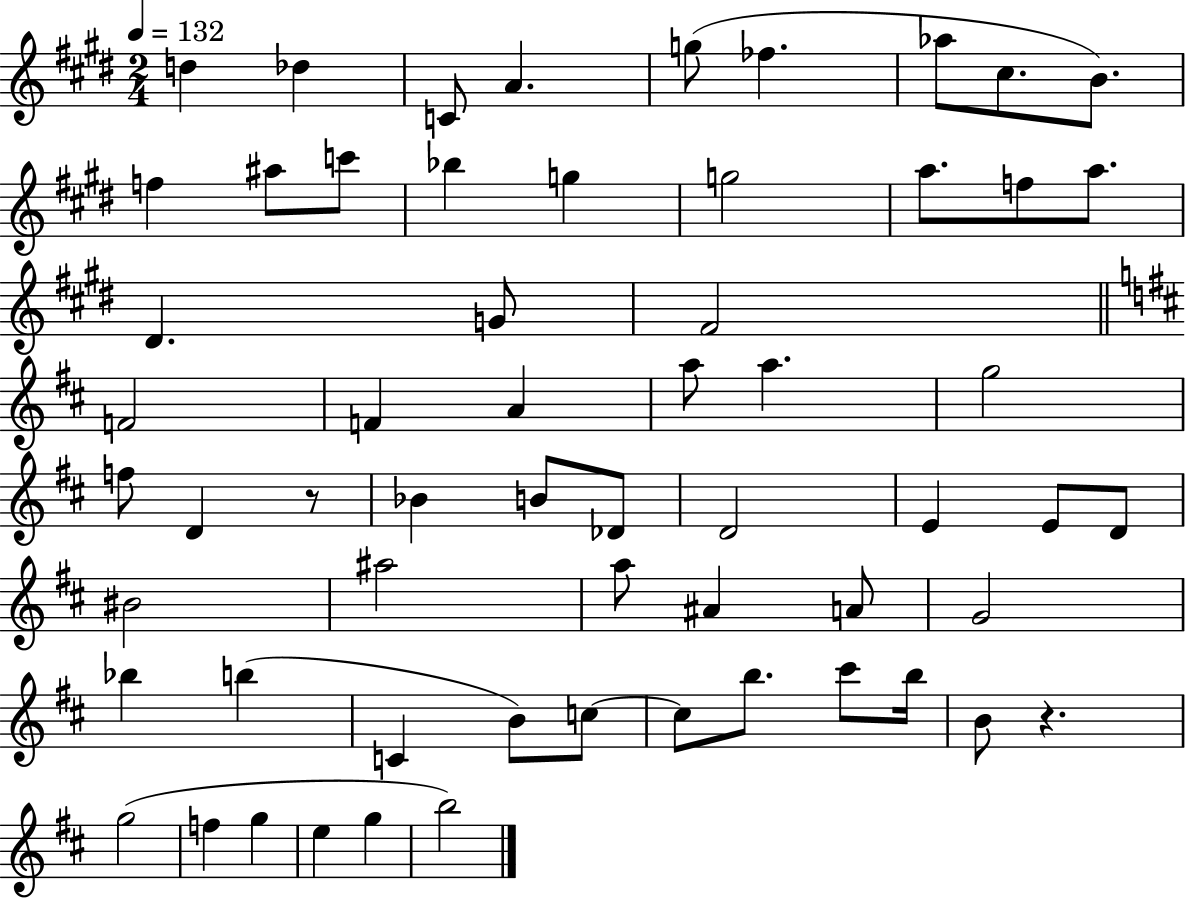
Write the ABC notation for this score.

X:1
T:
M:2/4
L:1/8
Q:1/4=132
K:E
=d2 _d2 | =C A3 | (=g _f3 | _a c3/2 B3/2) |
=f2 ^a =c' | _b2 =g2 | =g4 | a3/2 =f a3/2 |
D3 =G | F4 ||
K:D
=F4 | =F2 A2 | a a3 | g4 |
=f D2 z | _B2 =B _D | D4 | E2 E D |
^B4 | ^a4 | a ^A2 =A | G4 |
_b2 (=b2 | =C2 B) =c- | =c b3/2 ^c' b/2 | B z3 |
(g4 | =f2 g2 | e2 g2 | b4) |]